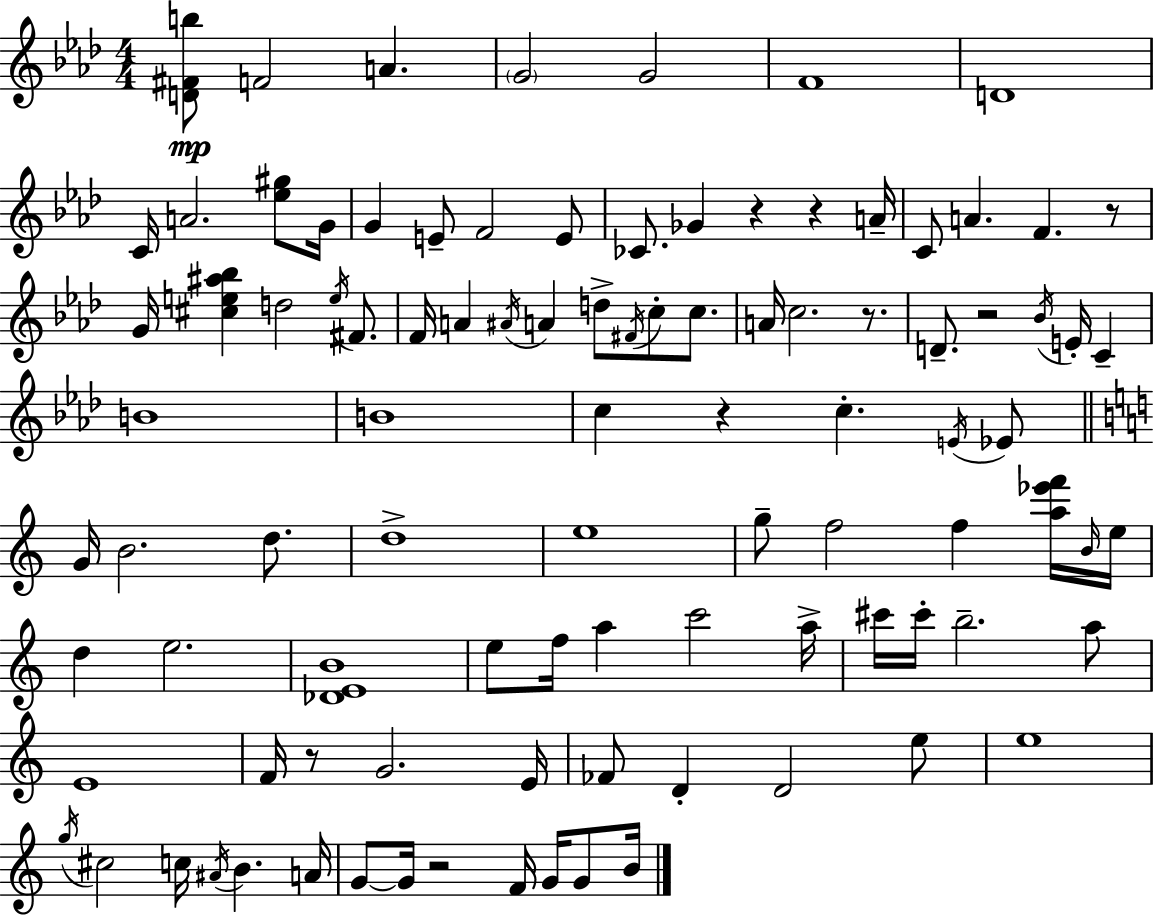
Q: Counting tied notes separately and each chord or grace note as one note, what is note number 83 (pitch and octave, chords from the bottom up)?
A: B4